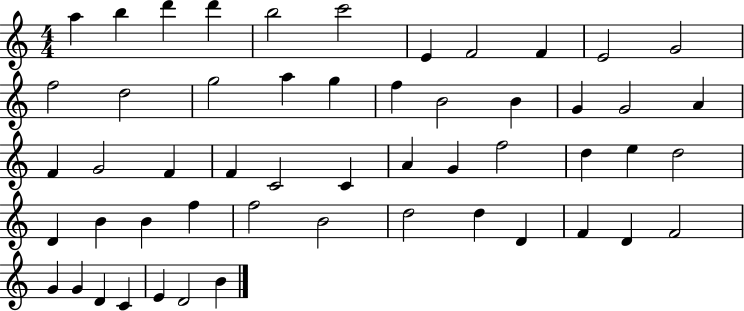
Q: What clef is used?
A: treble